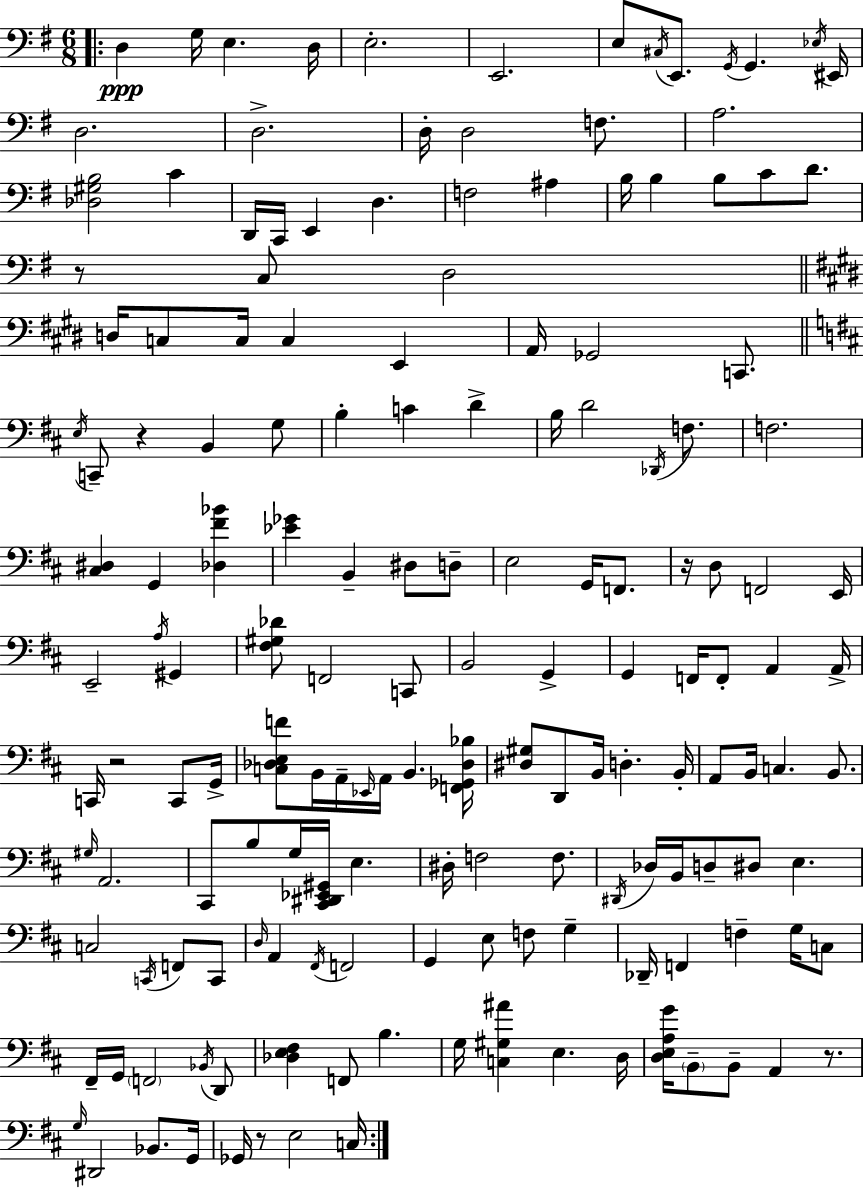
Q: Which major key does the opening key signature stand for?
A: G major